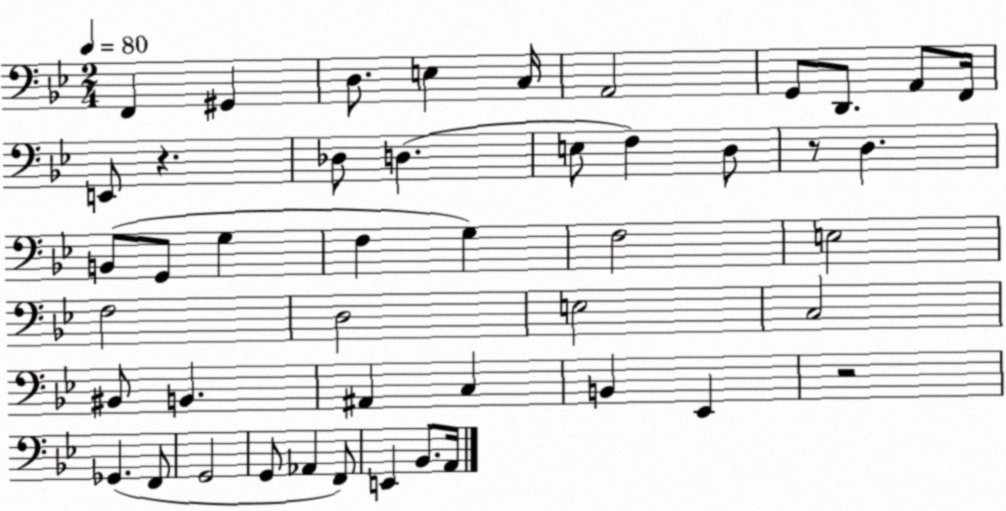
X:1
T:
M:2/4
L:1/8
Q:1/4=80
K:Bb clef=bass
F,,2 ^G,,2 | D,3/2 =E,2 C,/2 | A,,4 | G,, D,,3/2 A,, F,,/2 |
=E,, z3 | _D, (=D,3 | =E, F,2) D, | z D,3 |
(=B,, G,, G,2 | F,2 G,2) | F,4 | =E,4 |
F,4 | D,4 | =E,4 | C,4 |
^B,, =B,,3 | ^A,,2 C,2 | =B,,2 E,,2 | z4 |
(_G,,3 F,, | G,,4 | G,, _A,,2 F,,) | =E,,2 B,,3/2 A,,/2 |]